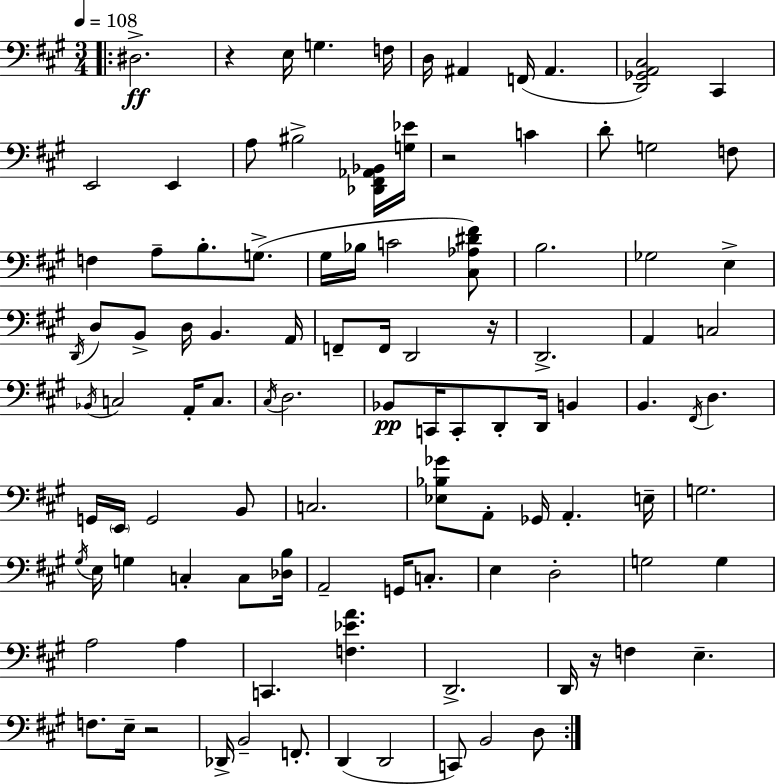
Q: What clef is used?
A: bass